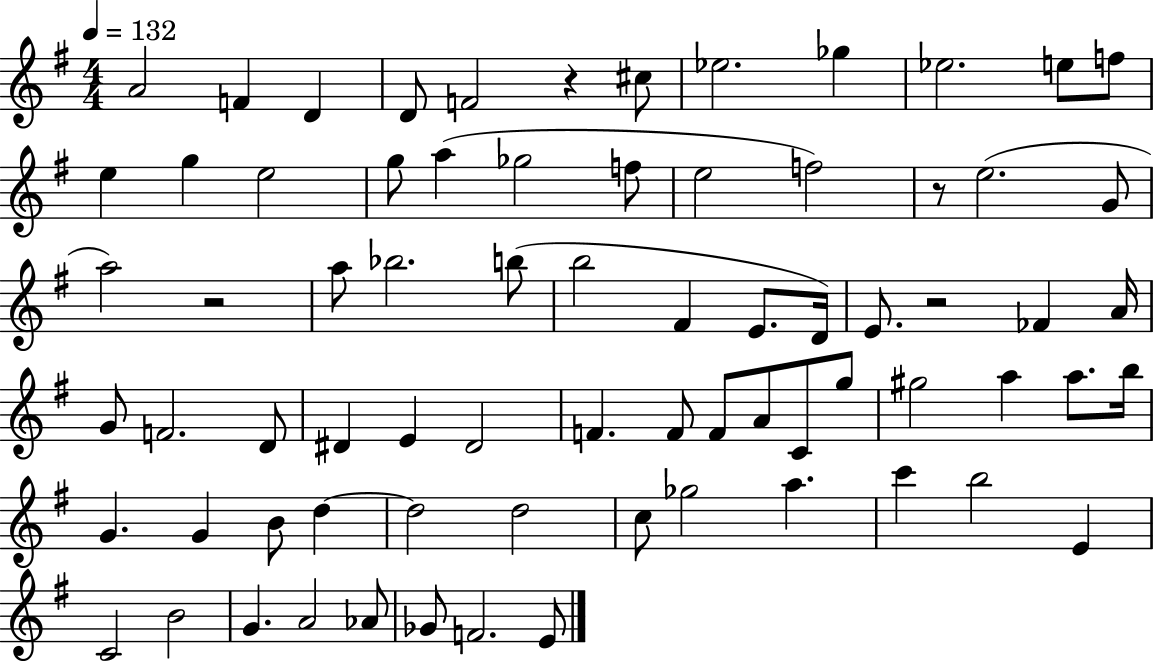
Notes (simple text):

A4/h F4/q D4/q D4/e F4/h R/q C#5/e Eb5/h. Gb5/q Eb5/h. E5/e F5/e E5/q G5/q E5/h G5/e A5/q Gb5/h F5/e E5/h F5/h R/e E5/h. G4/e A5/h R/h A5/e Bb5/h. B5/e B5/h F#4/q E4/e. D4/s E4/e. R/h Fb4/q A4/s G4/e F4/h. D4/e D#4/q E4/q D#4/h F4/q. F4/e F4/e A4/e C4/e G5/e G#5/h A5/q A5/e. B5/s G4/q. G4/q B4/e D5/q D5/h D5/h C5/e Gb5/h A5/q. C6/q B5/h E4/q C4/h B4/h G4/q. A4/h Ab4/e Gb4/e F4/h. E4/e